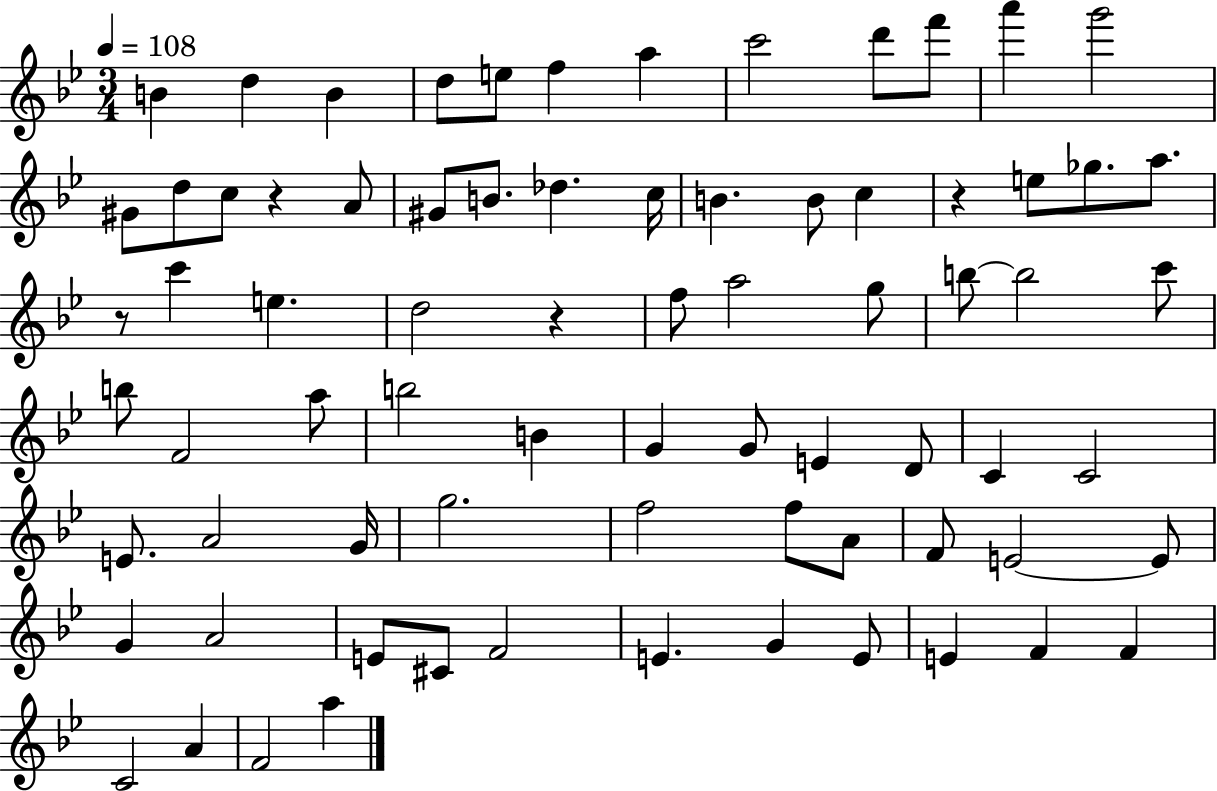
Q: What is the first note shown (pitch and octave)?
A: B4